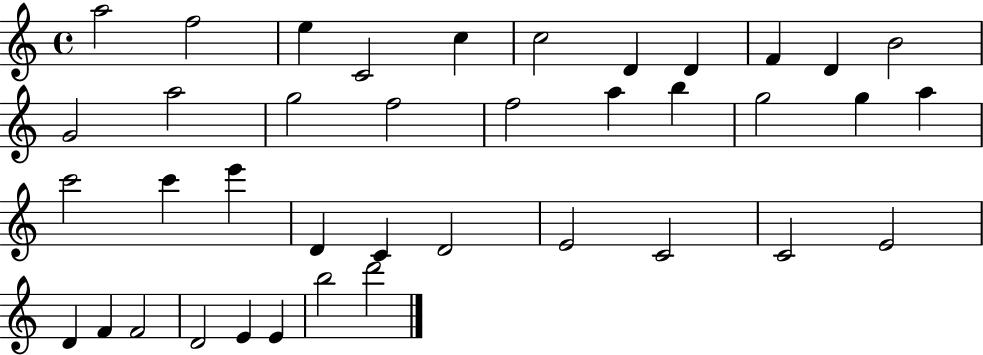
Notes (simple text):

A5/h F5/h E5/q C4/h C5/q C5/h D4/q D4/q F4/q D4/q B4/h G4/h A5/h G5/h F5/h F5/h A5/q B5/q G5/h G5/q A5/q C6/h C6/q E6/q D4/q C4/q D4/h E4/h C4/h C4/h E4/h D4/q F4/q F4/h D4/h E4/q E4/q B5/h D6/h